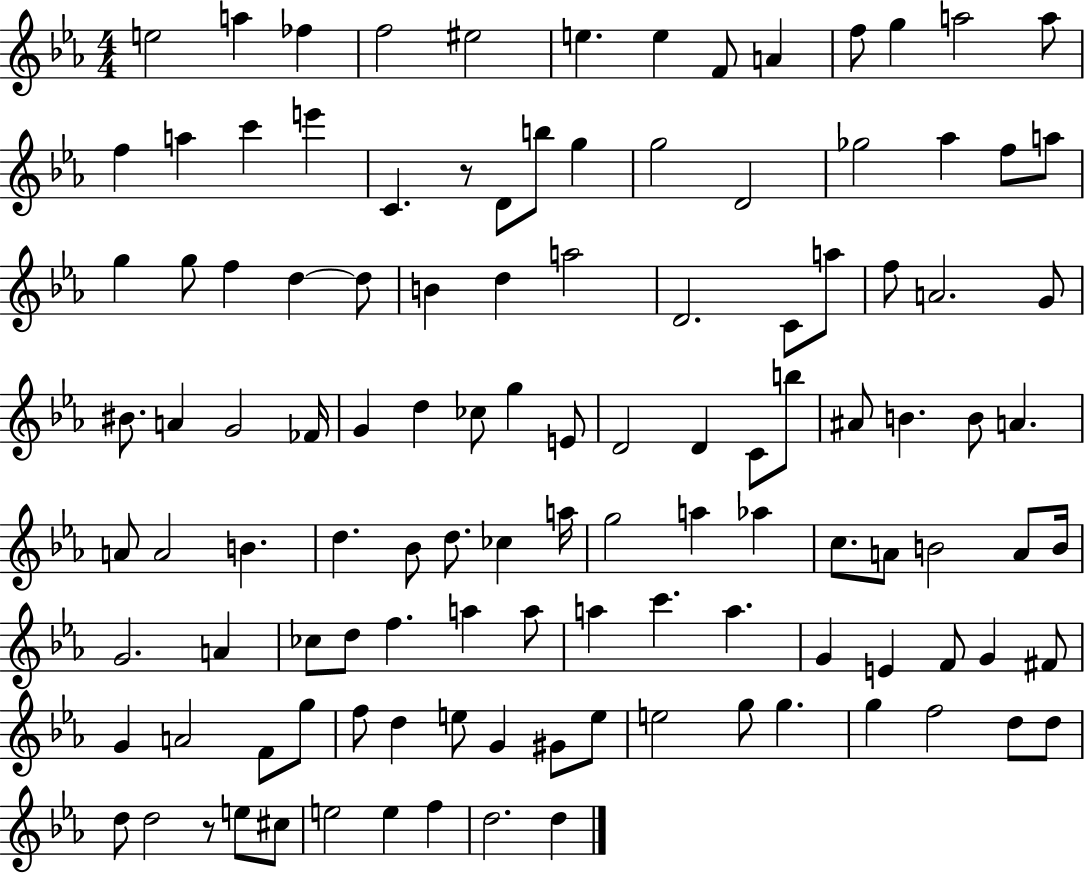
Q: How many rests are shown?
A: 2